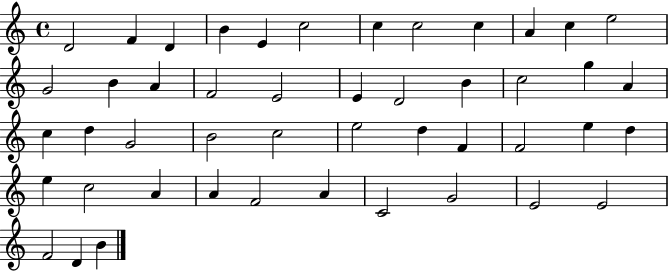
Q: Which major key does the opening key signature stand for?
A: C major